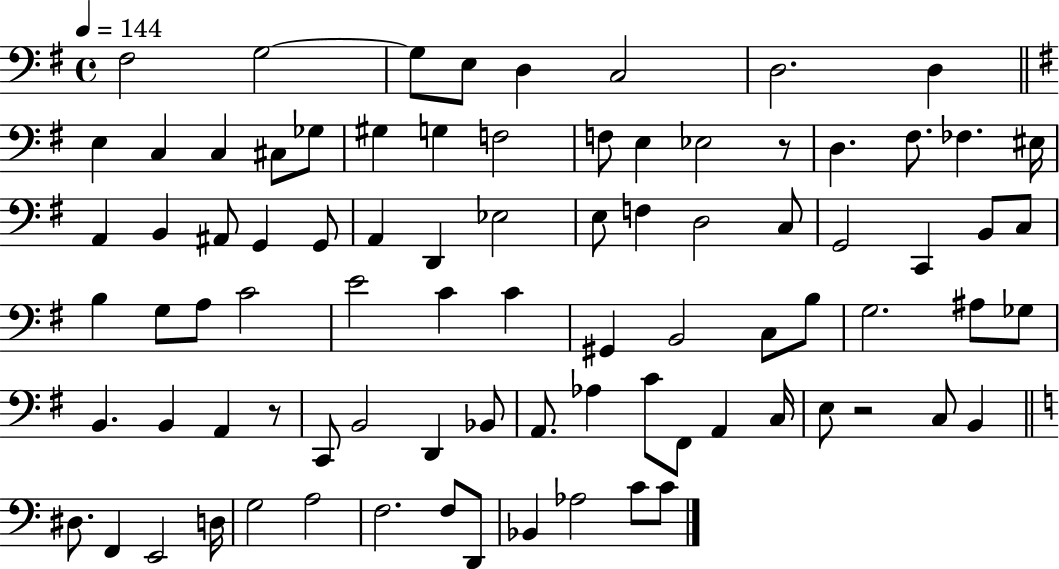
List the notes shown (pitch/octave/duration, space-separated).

F#3/h G3/h G3/e E3/e D3/q C3/h D3/h. D3/q E3/q C3/q C3/q C#3/e Gb3/e G#3/q G3/q F3/h F3/e E3/q Eb3/h R/e D3/q. F#3/e. Fb3/q. E#3/s A2/q B2/q A#2/e G2/q G2/e A2/q D2/q Eb3/h E3/e F3/q D3/h C3/e G2/h C2/q B2/e C3/e B3/q G3/e A3/e C4/h E4/h C4/q C4/q G#2/q B2/h C3/e B3/e G3/h. A#3/e Gb3/e B2/q. B2/q A2/q R/e C2/e B2/h D2/q Bb2/e A2/e. Ab3/q C4/e F#2/e A2/q C3/s E3/e R/h C3/e B2/q D#3/e. F2/q E2/h D3/s G3/h A3/h F3/h. F3/e D2/e Bb2/q Ab3/h C4/e C4/e